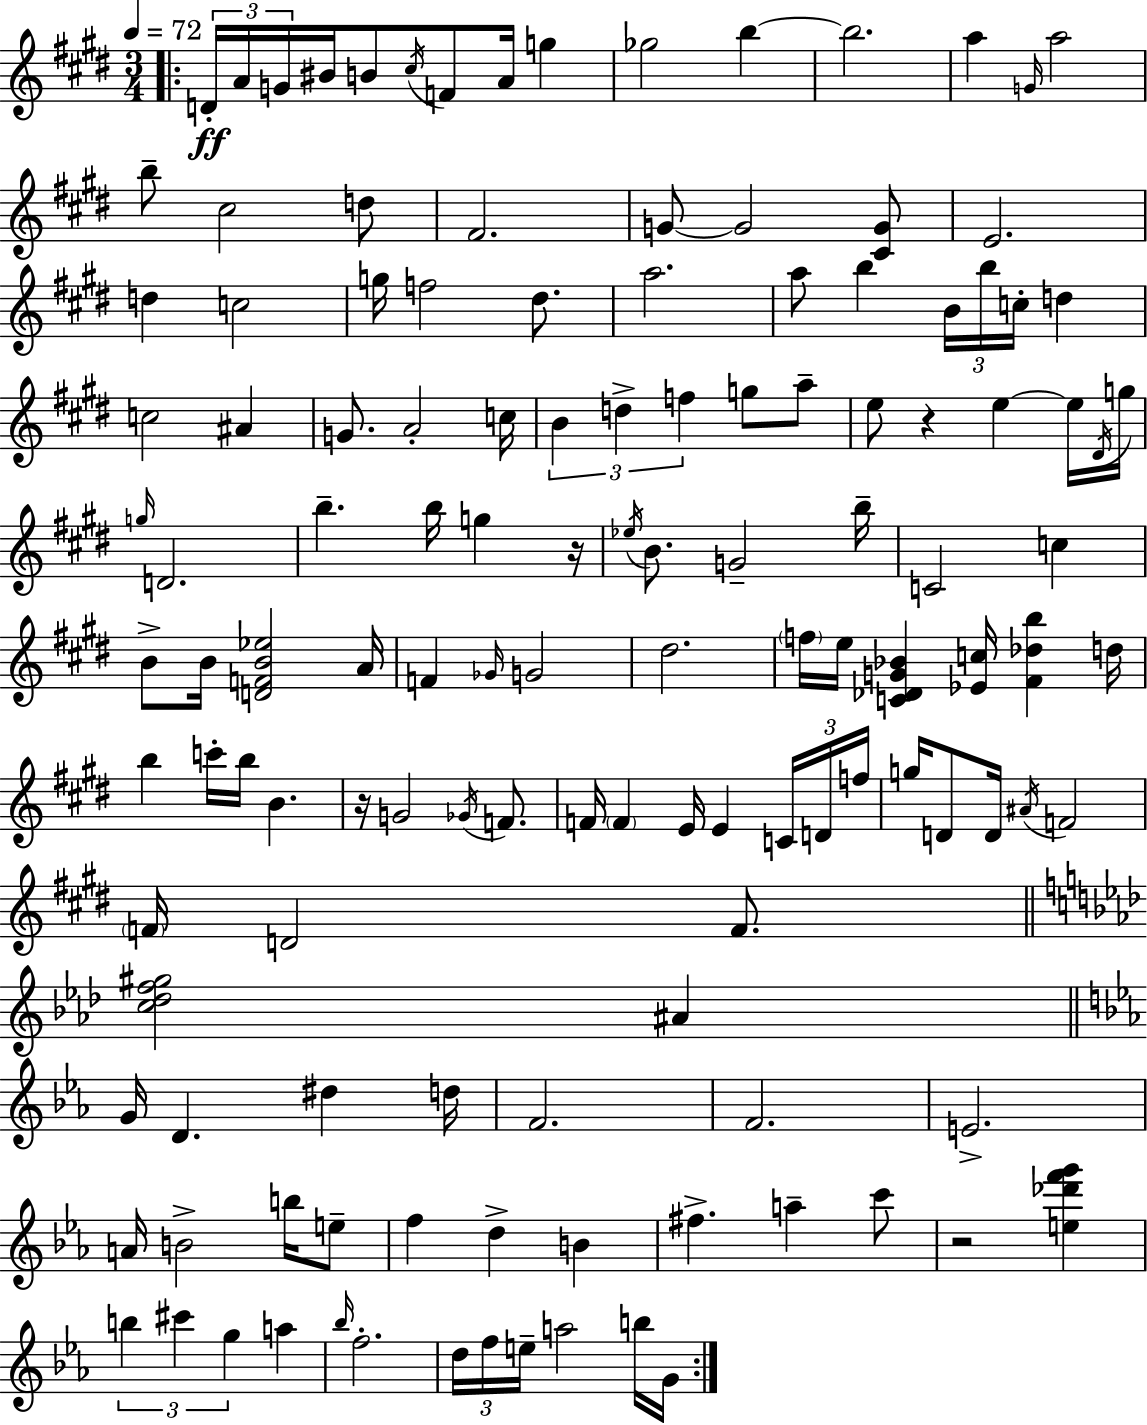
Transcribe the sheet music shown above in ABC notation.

X:1
T:
M:3/4
L:1/8
Q:1/4=72
K:E
|: (3!ff!.=D/2 A/2 =G/2 ^B/2 =B {/c/2} =F A/2 =g2 | _g4 b2- | b6 | a2 {=G/2} a4 |
!tenuto!b c4 =d | F6 | =G- =G4 [C=G] | E6 |
=d2 =c4 | =g/2 =f4 d3/2 | a6 | a b2 (3B/2 b/2 .=c/2 =d2 |
=c4 ^A2 | =G3/2 .A4 =c/2 | (3B2 !accent!=d2 =f2 =g !tenuto!a | e z2 e2- e/2 {/D/2} =g/2 |
{=g/2} =D6 | !tenuto!b3 b/2 =g2 z/2 | {/_e/2} B3/2 !tenuto!=G4 !tenuto!b/2 | =C4 =c2 |
!accent!B B/2 [=D=FB_e]4 A/2 | =F2 {_G/2} =G4 | d6 | =f/2 e/2 [=C_D=G_B]2 [_E=c]/2 [^F_d=b]2 =d/2 |
b2 .=c'/2 b/2 B3 | z/2 =G4 {/_G/2} =F3/2 | =F/2 =F2 E/2 E2 (3=C/2 =D/2 =f/2 | =g/2 =D =D/2 {/^A/2} =F4 |
=F/2 =D4 =F3/2 ||
K:Ab
[cdf^g]4 ^A2 ||
K:Eb
G/2 D3 ^d2 =d/2 | F6 | F6 | !accent!=E6 |
=A/2 !accent!=B4 =b/2 !tenuto!=e | f2 !accent!d2 =B2 | !accent!^f3 !tenuto!=a2 c' | z4 [=e_d'f'g']2 |
(3=b2 ^c'2 g2 =a2 | {b/2} .f6 | (3d/2 f/2 !tenuto!=e/2 =a4 =b/2 G/2 :|